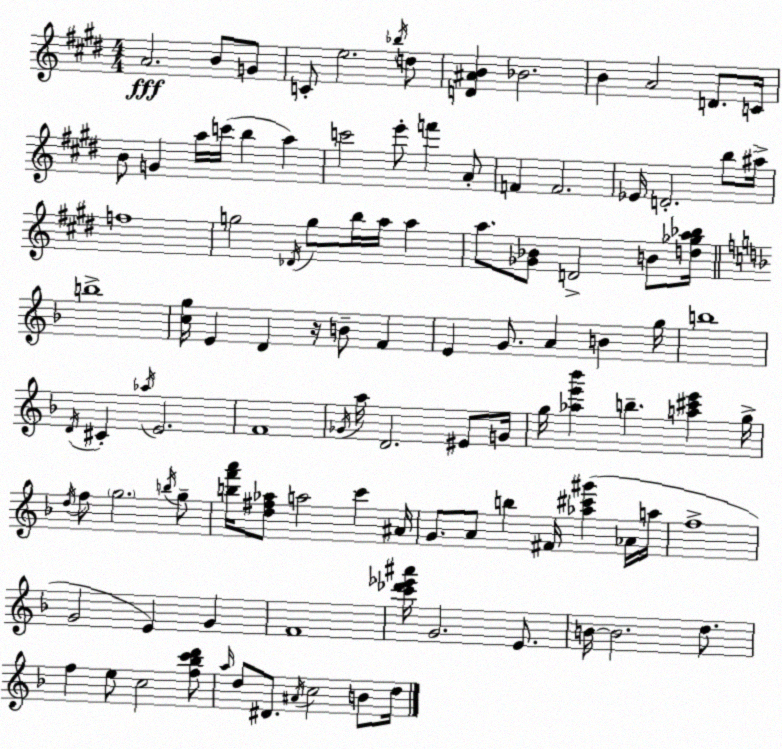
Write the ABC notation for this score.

X:1
T:
M:4/4
L:1/8
K:E
!fff!A6 B =G | .=C e6 {/_b/2} =d | [=D^AB]2 _B6 | B2 A4 =D3/2 =C/2 |
B =G2 a/2 (=c'/2 b2 a2) | =c'4 .e' =f'2 .A | =F2 =F6 | _E/2 .=D6 b !accent!^a/2 |
=f8 | =g4 {/_D/2} =g b/2 a/2 a2 | a3/2 [_G_B] !accent!=D4 =B [=d_ga_b]/2 ||
K:F
!accent!=b8 | [cg]/2 E2 D2 z/2 !tenuto!=B F2 | E2 G3/2 A2 =B2 g/2 | =b8 |
{/D/2} .^C2 {/_a/2} E6 | F8 | {/_G/2} a/2 D6 ^E =G/2 | g/2 [_ae'b']2 !tenuto!=b3 [=a^c'e']2 !accent!g/2 |
{/d/2} f g6 {/=b/2} !tenuto!g | [=bf'a']/2 [d^f_a] =a4 c'2 ^A/2 | G3/2 A =b2 ^F/2 ([_a^c'^g']2 _A/2 =a/2 | !accent!f8 |
G4 E2) G2 | F8 | [c'_d'_e'^a']/2 G6 =E3/2 | =B/2- =B6 d3/2 |
f2 e c4 [fbc'd'] | {a/2} d ^D3/2 {/^A/2} c4 =B =d/2 |]